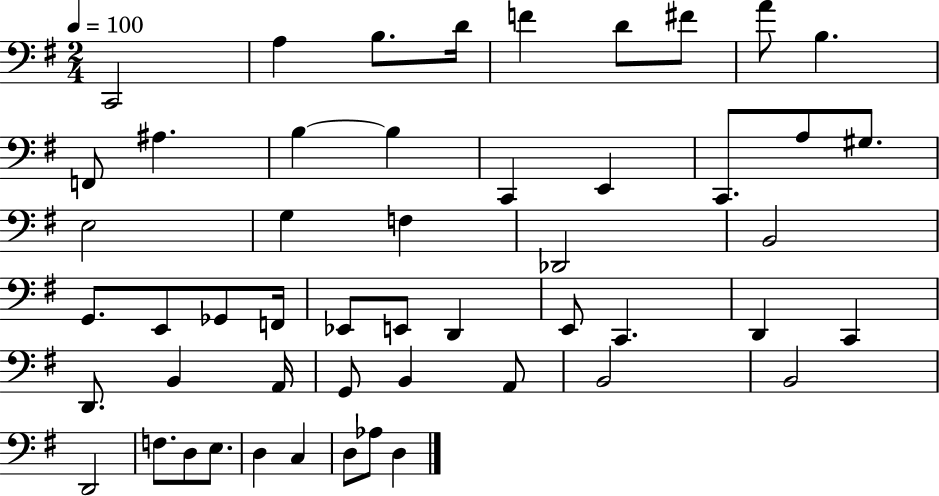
{
  \clef bass
  \numericTimeSignature
  \time 2/4
  \key g \major
  \tempo 4 = 100
  c,2 | a4 b8. d'16 | f'4 d'8 fis'8 | a'8 b4. | \break f,8 ais4. | b4~ b4 | c,4 e,4 | c,8. a8 gis8. | \break e2 | g4 f4 | des,2 | b,2 | \break g,8. e,8 ges,8 f,16 | ees,8 e,8 d,4 | e,8 c,4. | d,4 c,4 | \break d,8. b,4 a,16 | g,8 b,4 a,8 | b,2 | b,2 | \break d,2 | f8. d8 e8. | d4 c4 | d8 aes8 d4 | \break \bar "|."
}